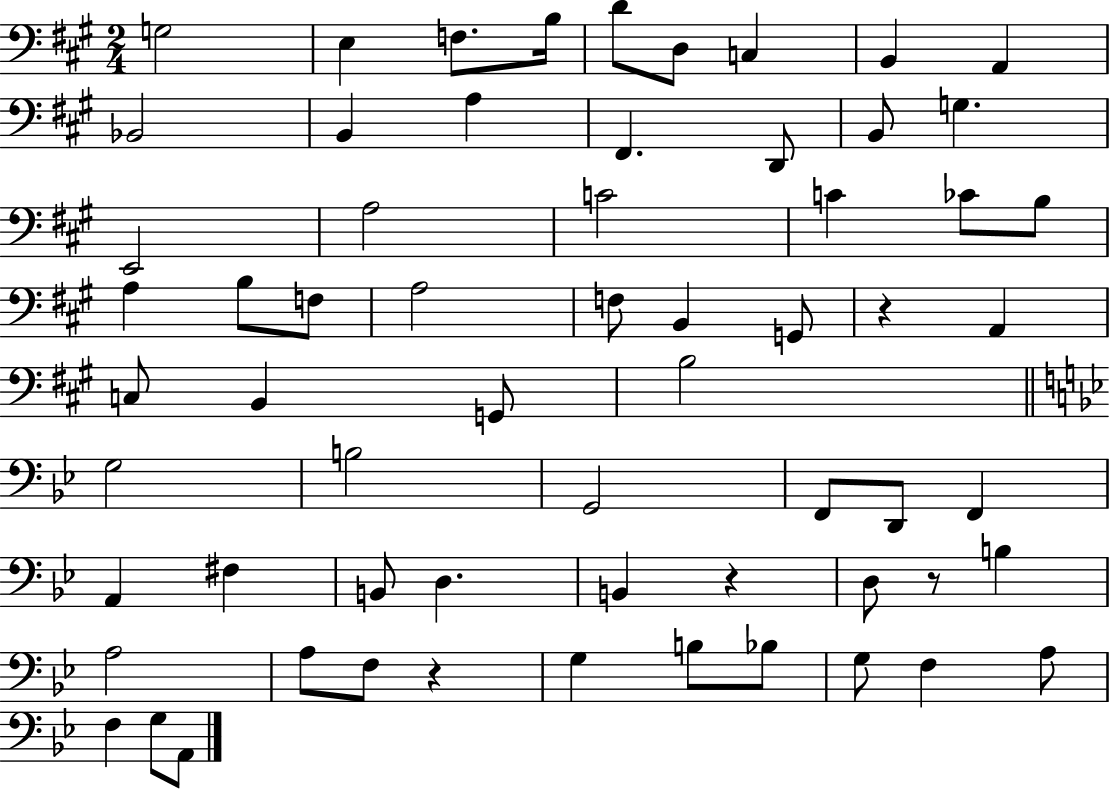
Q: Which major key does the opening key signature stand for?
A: A major